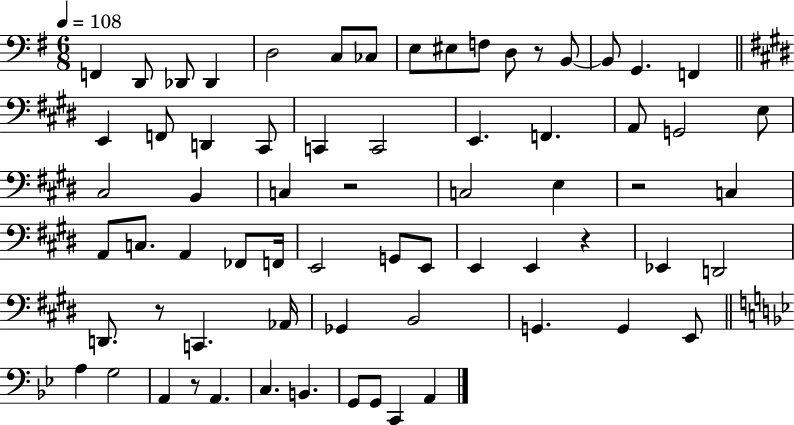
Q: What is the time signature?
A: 6/8